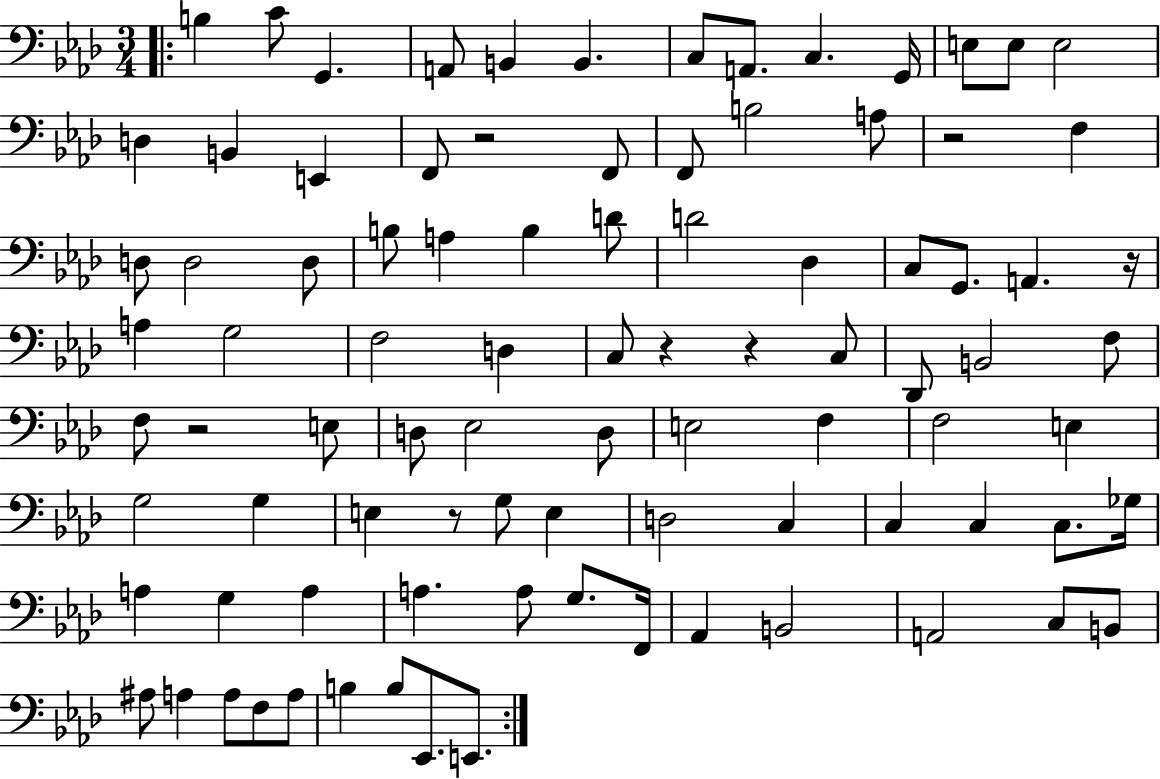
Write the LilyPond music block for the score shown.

{
  \clef bass
  \numericTimeSignature
  \time 3/4
  \key aes \major
  \repeat volta 2 { \bar ".|:" b4 c'8 g,4. | a,8 b,4 b,4. | c8 a,8. c4. g,16 | e8 e8 e2 | \break d4 b,4 e,4 | f,8 r2 f,8 | f,8 b2 a8 | r2 f4 | \break d8 d2 d8 | b8 a4 b4 d'8 | d'2 des4 | c8 g,8. a,4. r16 | \break a4 g2 | f2 d4 | c8 r4 r4 c8 | des,8 b,2 f8 | \break f8 r2 e8 | d8 ees2 d8 | e2 f4 | f2 e4 | \break g2 g4 | e4 r8 g8 e4 | d2 c4 | c4 c4 c8. ges16 | \break a4 g4 a4 | a4. a8 g8. f,16 | aes,4 b,2 | a,2 c8 b,8 | \break ais8 a4 a8 f8 a8 | b4 b8 ees,8. e,8. | }
}